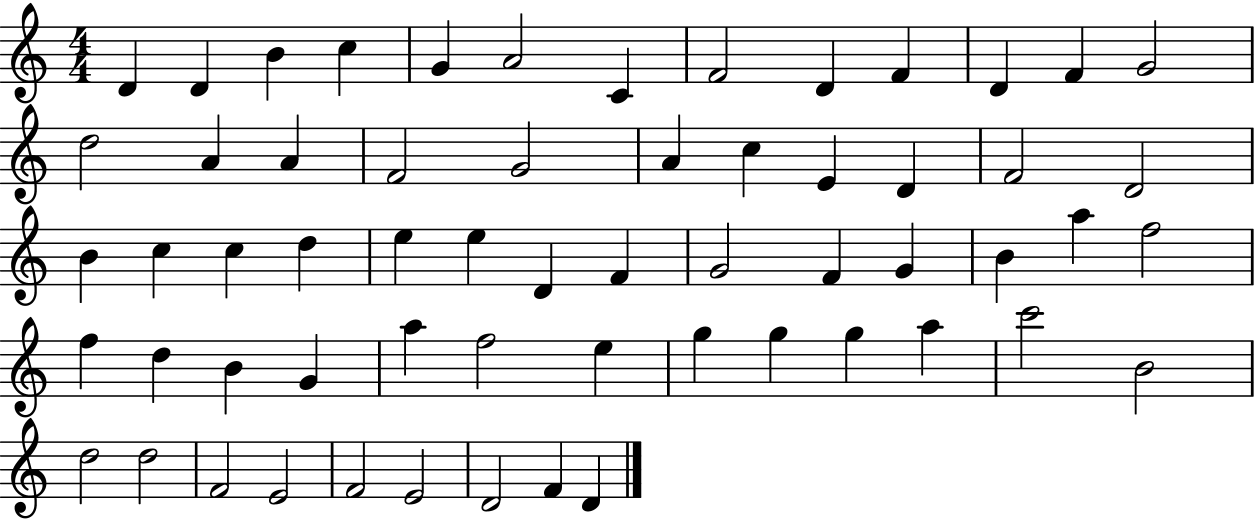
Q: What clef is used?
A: treble